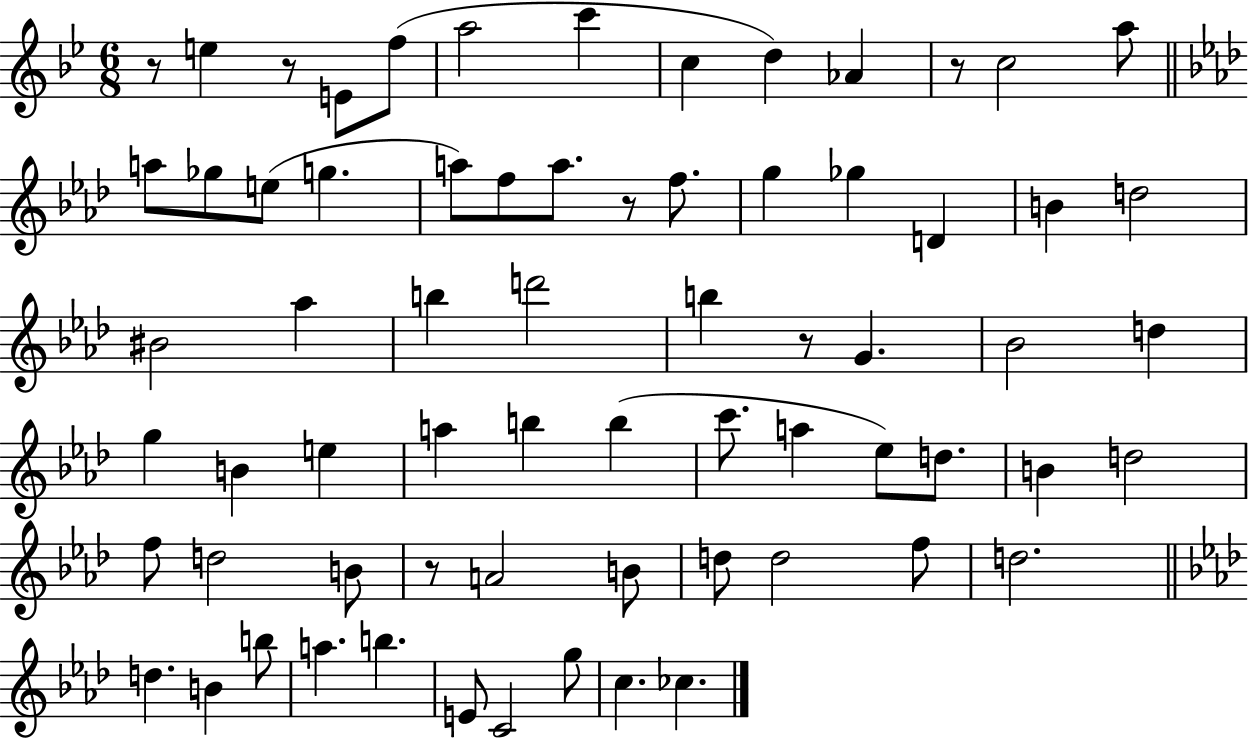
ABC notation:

X:1
T:
M:6/8
L:1/8
K:Bb
z =e2 z =E (f | a4 c'2 | c2 d2) _A2 | z c4 a ||
K:Ab
=a _g (=e =g3 | =a) f =a3/2 z f3/2 | g2 _g2 =D2 | =B2 =d4 |
^B4 a2 | =b2 =d'4 | =b2 z G3 | B4 =d2 |
g2 =B2 =e2 | =a2 =b2 (=b2 | c'3/2 =a2 e) =d3/2 | =B2 =d4 |
f =d4 =B | z =A4 =B | =d =d4 f | =d6 ||
K:Ab
=d3 =B2 =b | =a3 =b3 | =E C4 g | c3 _c3 |]